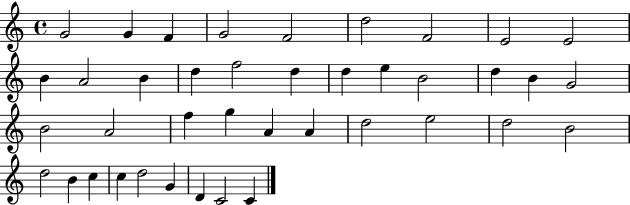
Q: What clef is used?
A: treble